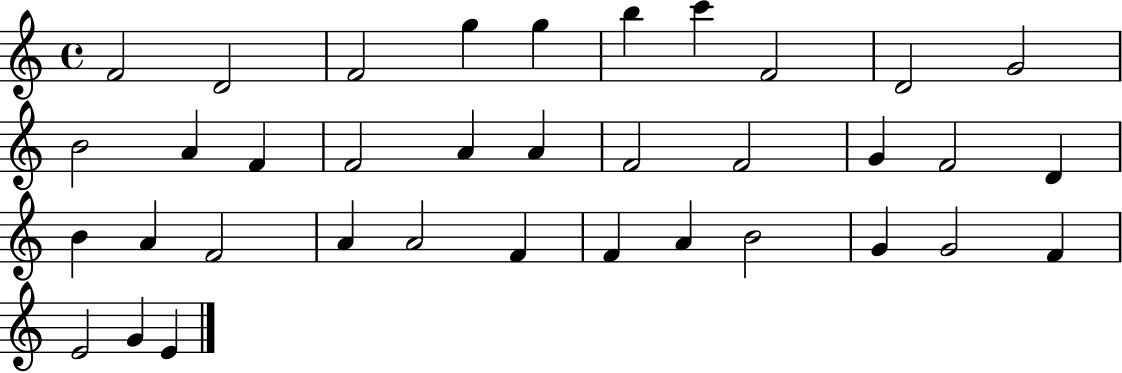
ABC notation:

X:1
T:
M:C
L:1/8
K:C
F4 D4 | F4 g2 g2 | b2 c'2 F4 | D4 G4 |
B4 A2 F2 | F4 A2 A2 | F4 F4 | G2 F4 D2 |
B2 A2 F4 | A2 A4 F2 | F2 A2 B4 | G2 G4 F2 |
E4 G2 E2 |]